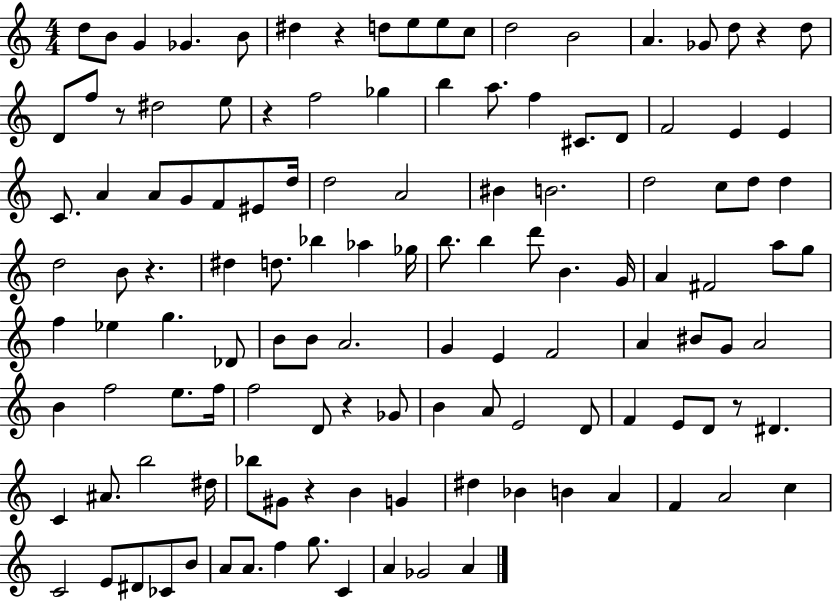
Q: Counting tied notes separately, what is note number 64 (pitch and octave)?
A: G5